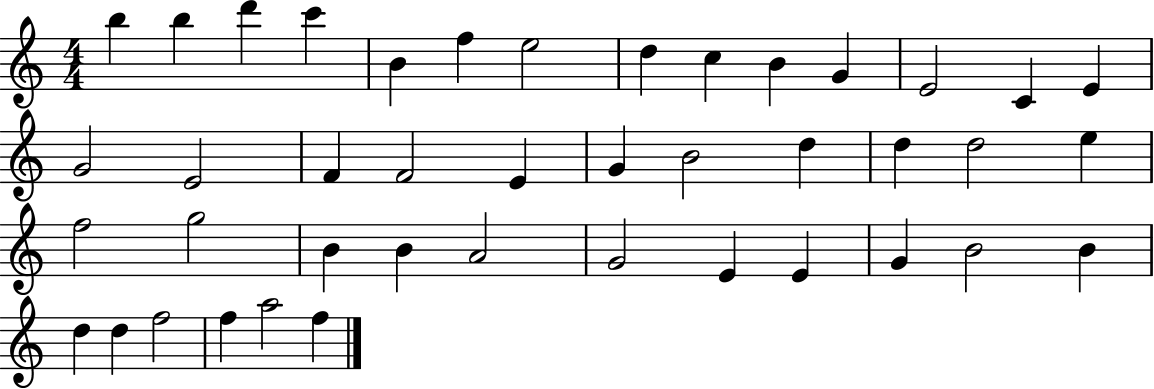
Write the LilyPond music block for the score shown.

{
  \clef treble
  \numericTimeSignature
  \time 4/4
  \key c \major
  b''4 b''4 d'''4 c'''4 | b'4 f''4 e''2 | d''4 c''4 b'4 g'4 | e'2 c'4 e'4 | \break g'2 e'2 | f'4 f'2 e'4 | g'4 b'2 d''4 | d''4 d''2 e''4 | \break f''2 g''2 | b'4 b'4 a'2 | g'2 e'4 e'4 | g'4 b'2 b'4 | \break d''4 d''4 f''2 | f''4 a''2 f''4 | \bar "|."
}